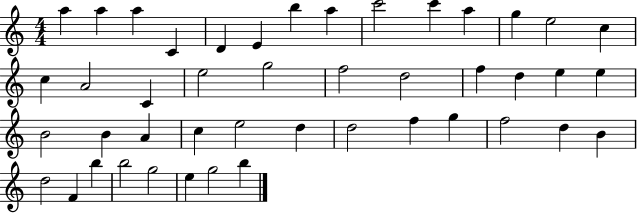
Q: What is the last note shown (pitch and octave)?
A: B5